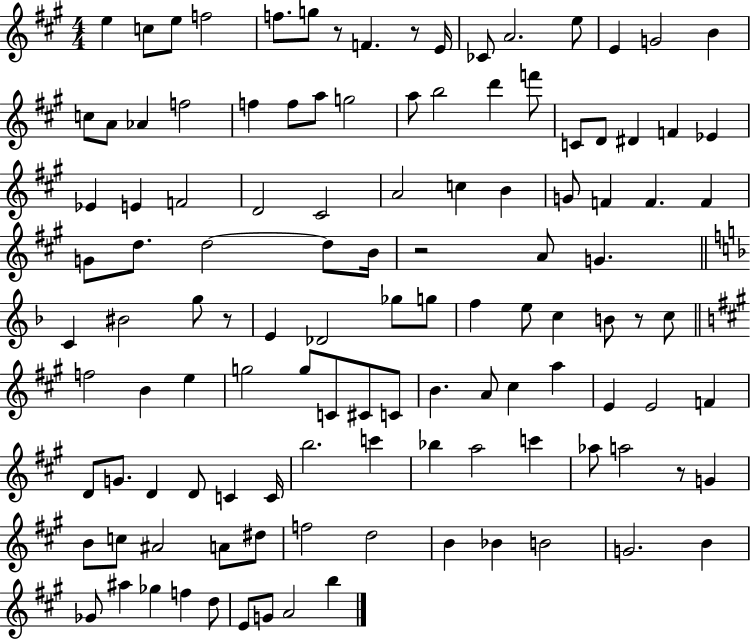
X:1
T:
M:4/4
L:1/8
K:A
e2 =c e =f4 | =f3/2 =g z =F3 z E/2 | _C A6 e | E2 =G4 B2 |
=c A _A2 =f4 | =f2 =f a =g4 | a b4 d'2 =f' | =C D ^D2 =F2 _E2 |
_E2 =E2 =F4 | D4 C4 | A4 =c2 B2 | =G =F2 =F3 =F2 |
=G d3/2 d4- d B/2 | z4 A =G3 ||
K:Dm
C2 ^B4 g z | E2 _D4 _g =g | f2 e c2 =B z c ||
K:A
=f4 B2 e2 | =g4 =g =C ^C =C | B3 A c2 a2 | E2 E4 =F2 |
D =G3/2 D2 D =C2 =C/2 | b6 =c'2 | _b2 a4 =c'2 | _a =a4 z =G2 |
B =c ^A4 =A ^d | =f4 d4 | B2 _B2 =B4 | =G6 B2 |
_G ^a2 _g2 =f2 d | E =G A4 b2 |]